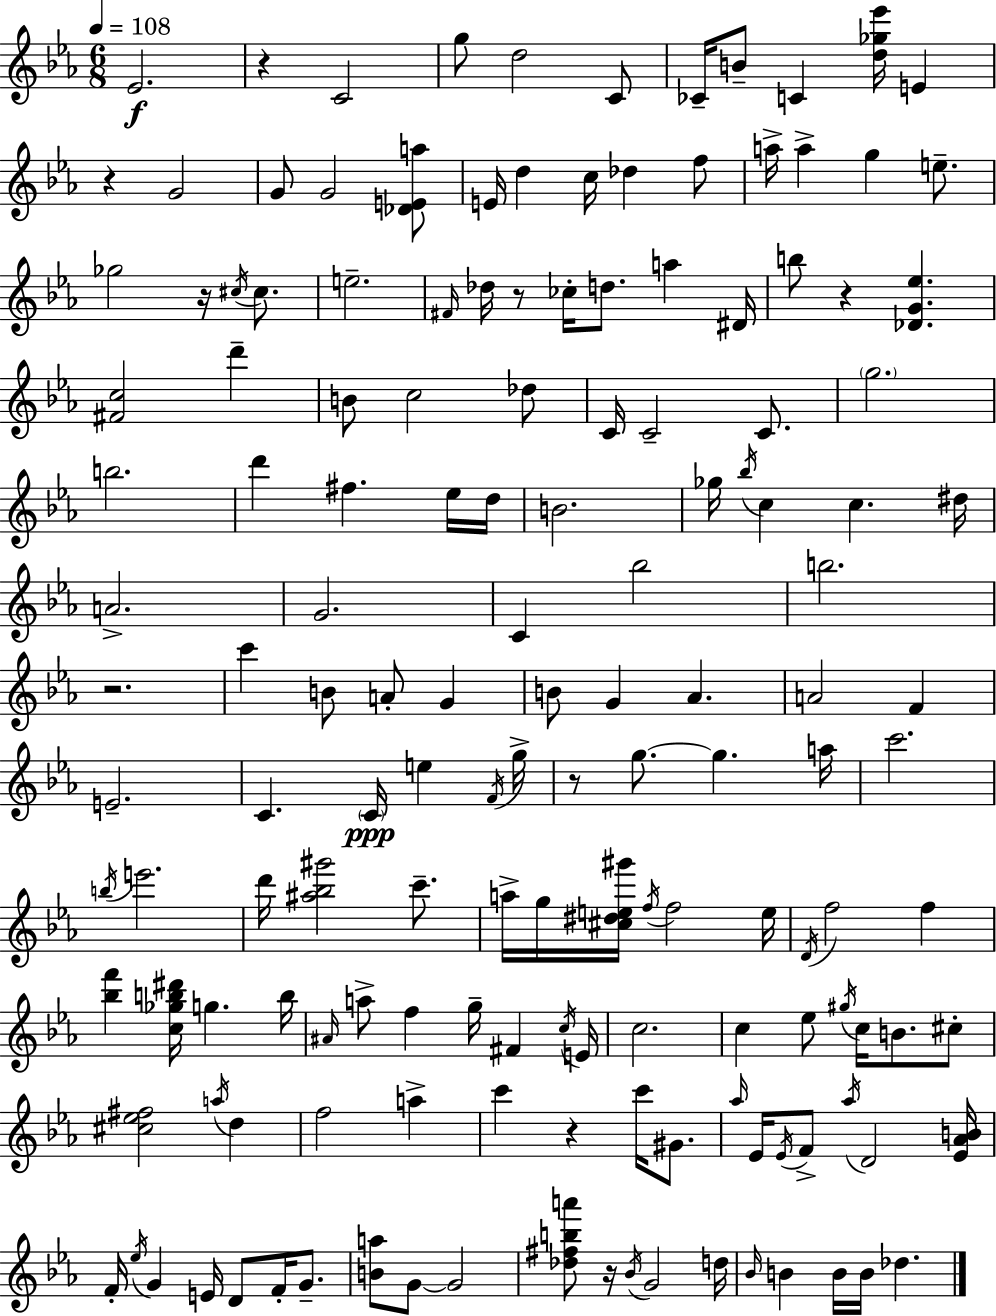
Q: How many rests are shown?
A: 9